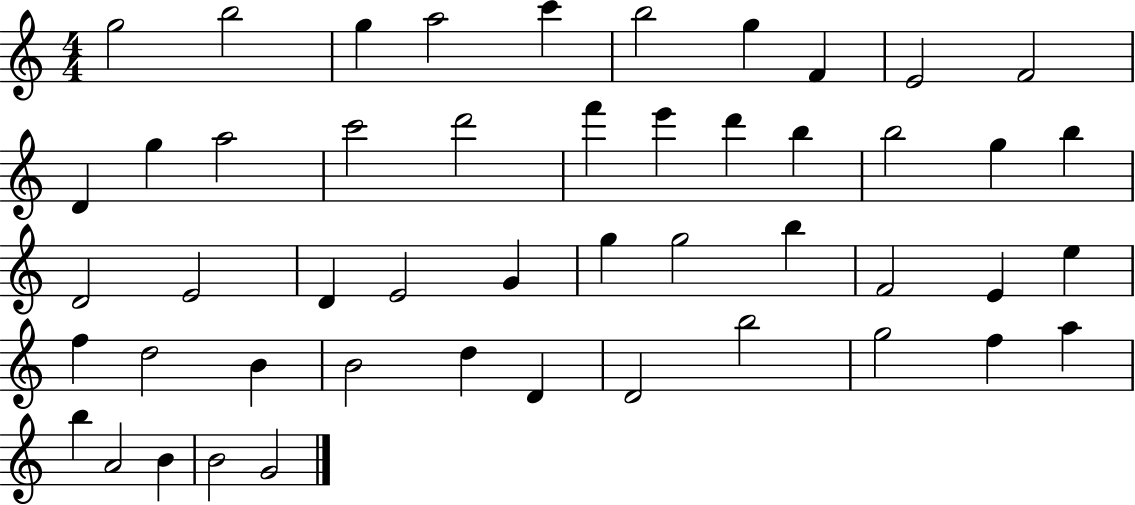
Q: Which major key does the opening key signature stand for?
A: C major